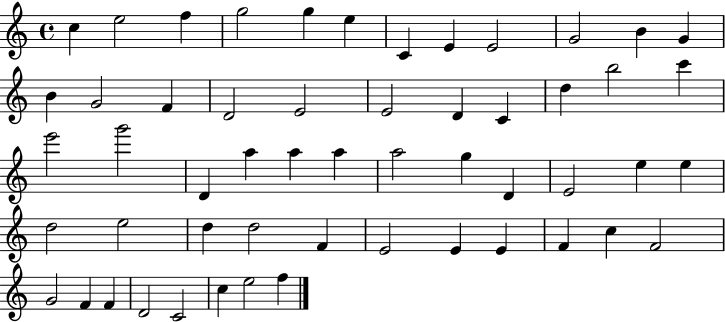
X:1
T:
M:C
L:1/8
K:C
c2 e4 f2 | g4 g2 e2 | C2 E2 E4 | G4 B2 G2 |
B2 G4 F2 | D4 E4 | E4 D2 C2 | d2 b4 c'2 |
e'4 g'4 | D2 a2 a2 a2 | a4 g2 D2 | E4 e2 e2 |
d4 e4 | d2 d4 F2 | E4 E2 E2 | F2 c2 F4 |
G4 F2 F2 | D4 C4 | c2 e4 f2 |]